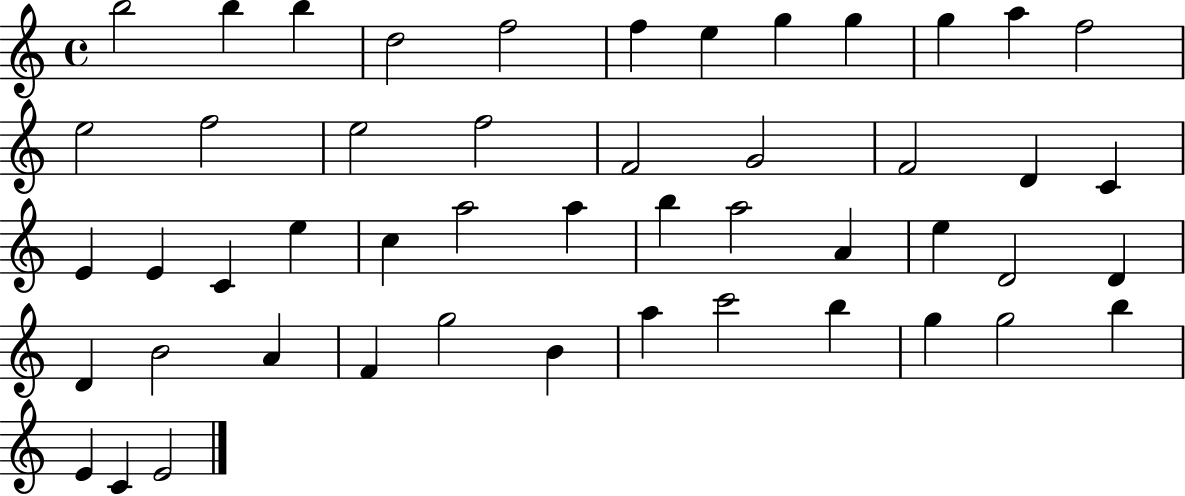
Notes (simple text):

B5/h B5/q B5/q D5/h F5/h F5/q E5/q G5/q G5/q G5/q A5/q F5/h E5/h F5/h E5/h F5/h F4/h G4/h F4/h D4/q C4/q E4/q E4/q C4/q E5/q C5/q A5/h A5/q B5/q A5/h A4/q E5/q D4/h D4/q D4/q B4/h A4/q F4/q G5/h B4/q A5/q C6/h B5/q G5/q G5/h B5/q E4/q C4/q E4/h